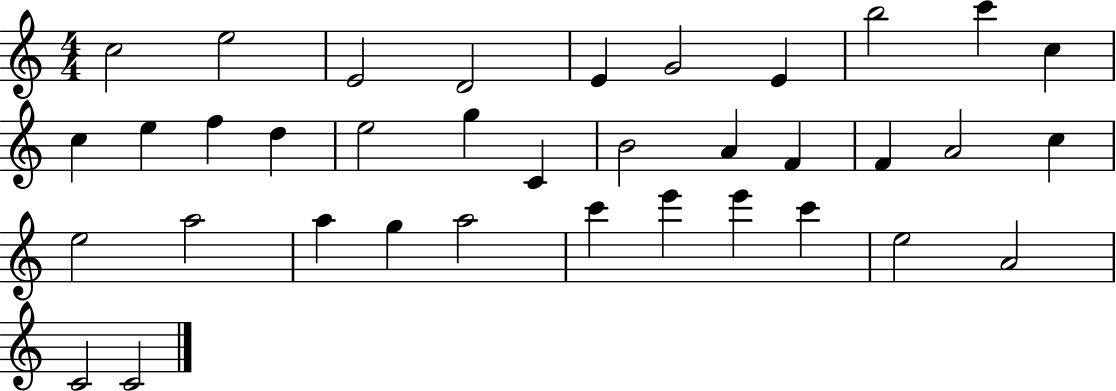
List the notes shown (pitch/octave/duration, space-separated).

C5/h E5/h E4/h D4/h E4/q G4/h E4/q B5/h C6/q C5/q C5/q E5/q F5/q D5/q E5/h G5/q C4/q B4/h A4/q F4/q F4/q A4/h C5/q E5/h A5/h A5/q G5/q A5/h C6/q E6/q E6/q C6/q E5/h A4/h C4/h C4/h